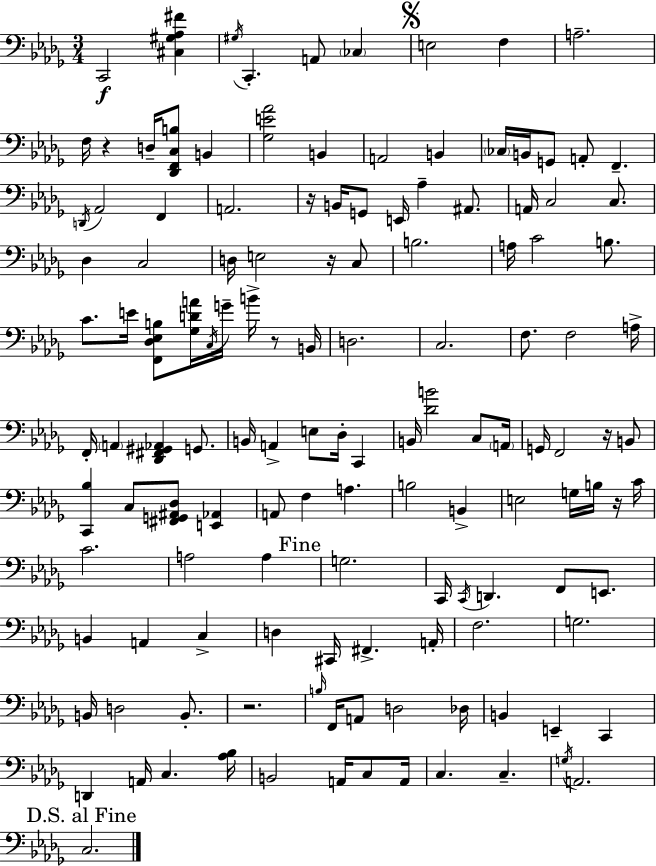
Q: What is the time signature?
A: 3/4